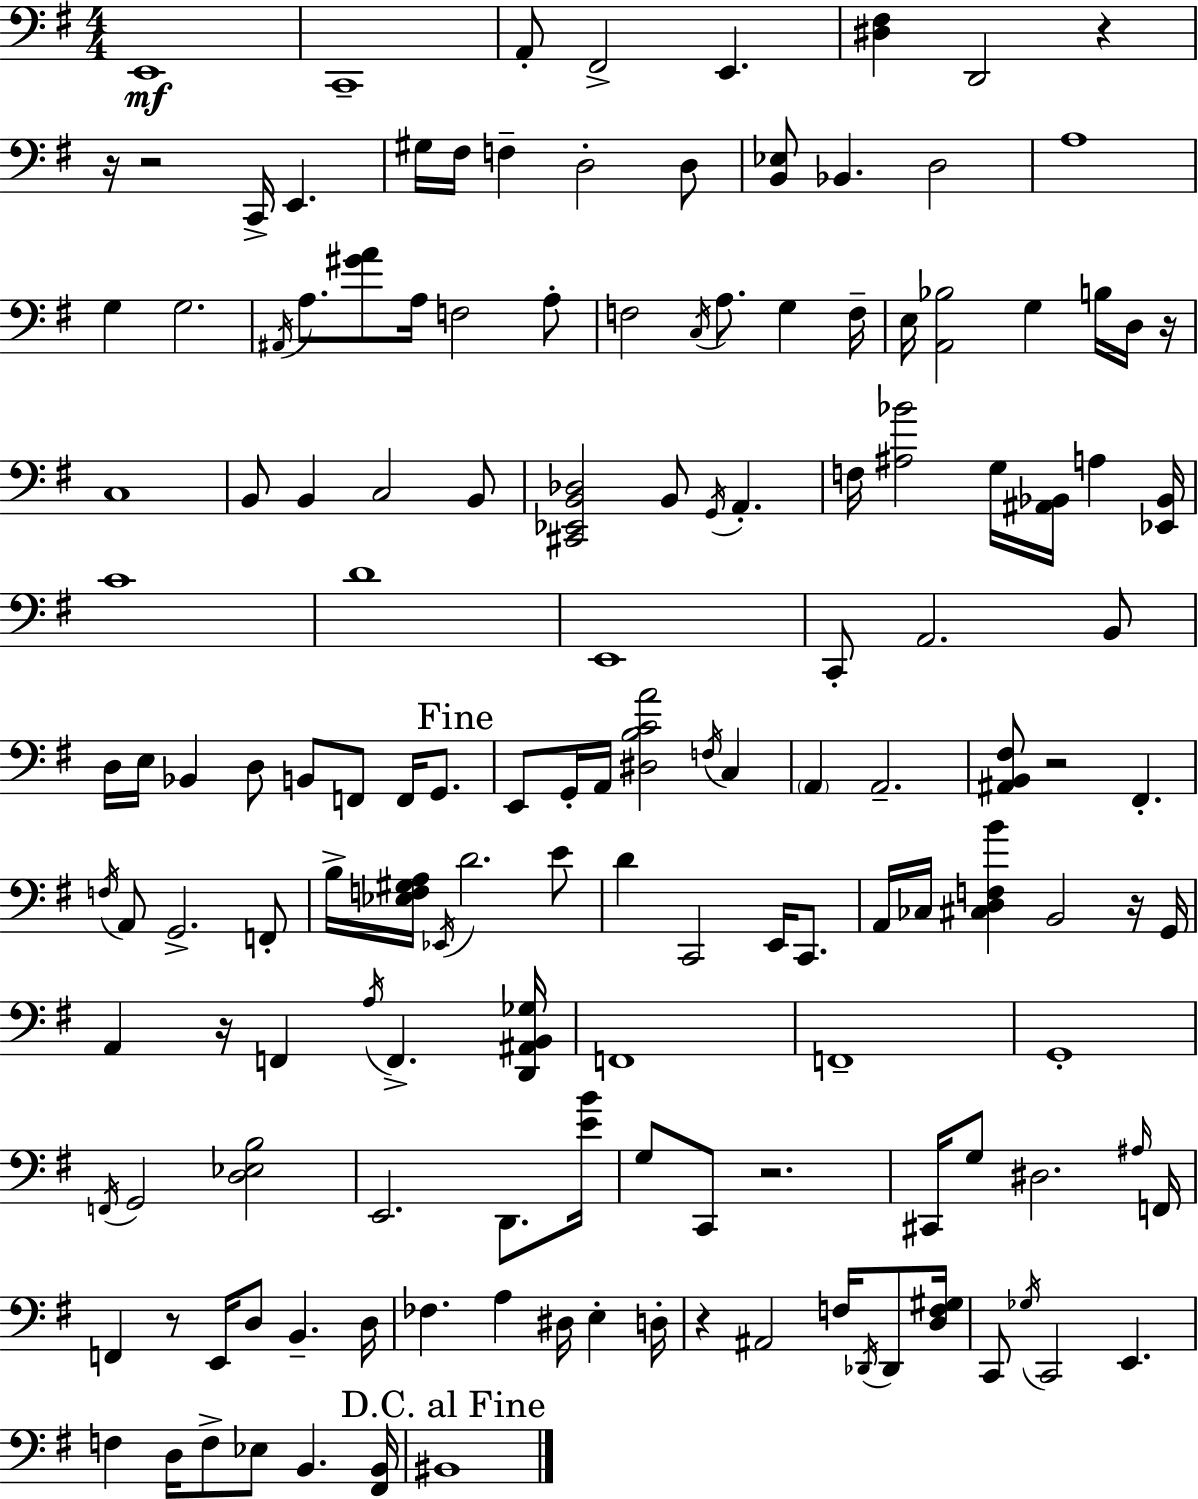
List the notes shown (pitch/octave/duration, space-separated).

E2/w C2/w A2/e F#2/h E2/q. [D#3,F#3]/q D2/h R/q R/s R/h C2/s E2/q. G#3/s F#3/s F3/q D3/h D3/e [B2,Eb3]/e Bb2/q. D3/h A3/w G3/q G3/h. {A#2/s} A3/e. [G#4,A4]/e A3/s F3/h A3/e F3/h {C3/s} A3/e. G3/q F3/s E3/s [A2,Bb3]/h G3/q B3/s D3/s R/s C3/w B2/e B2/q C3/h B2/e [C#2,Eb2,B2,Db3]/h B2/e {G2/s} A2/q. F3/s [A#3,Bb4]/h G3/s [A#2,Bb2]/s A3/q [Eb2,Bb2]/s C4/w D4/w E2/w C2/e A2/h. B2/e D3/s E3/s Bb2/q D3/e B2/e F2/e F2/s G2/e. E2/e G2/s A2/s [D#3,B3,C4,A4]/h {F3/s} C3/q A2/q A2/h. [A#2,B2,F#3]/e R/h F#2/q. {F3/s} A2/e G2/h. F2/e B3/s [Eb3,F3,G#3,A3]/s {Eb2/s} D4/h. E4/e D4/q C2/h E2/s C2/e. A2/s Cb3/s [C#3,D3,F3,B4]/q B2/h R/s G2/s A2/q R/s F2/q {A3/s} F2/q. [D2,A#2,B2,Gb3]/s F2/w F2/w G2/w {F2/s} G2/h [D3,Eb3,B3]/h E2/h. D2/e. [E4,B4]/s G3/e C2/e R/h. C#2/s G3/e D#3/h. {A#3/s} F2/s F2/q R/e E2/s D3/e B2/q. D3/s Fb3/q. A3/q D#3/s E3/q D3/s R/q A#2/h F3/s {Db2/s} Db2/e [D3,F3,G#3]/s C2/e {Gb3/s} C2/h E2/q. F3/q D3/s F3/e Eb3/e B2/q. [F#2,B2]/s B#2/w